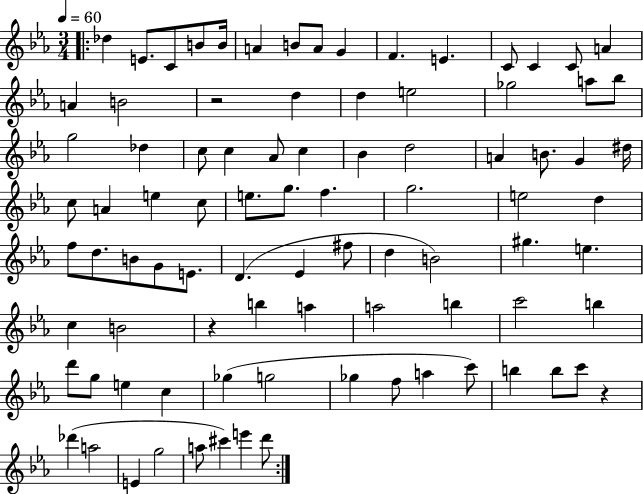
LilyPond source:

{
  \clef treble
  \numericTimeSignature
  \time 3/4
  \key ees \major
  \tempo 4 = 60
  \repeat volta 2 { \bar ".|:" des''4 e'8. c'8 b'8 b'16 | a'4 b'8 a'8 g'4 | f'4. e'4. | c'8 c'4 c'8 a'4 | \break a'4 b'2 | r2 d''4 | d''4 e''2 | ges''2 a''8 bes''8 | \break g''2 des''4 | c''8 c''4 aes'8 c''4 | bes'4 d''2 | a'4 b'8. g'4 dis''16 | \break c''8 a'4 e''4 c''8 | e''8. g''8. f''4. | g''2. | e''2 d''4 | \break f''8 d''8. b'8 g'8 e'8. | d'4.( ees'4 fis''8 | d''4 b'2) | gis''4. e''4. | \break c''4 b'2 | r4 b''4 a''4 | a''2 b''4 | c'''2 b''4 | \break d'''8 g''8 e''4 c''4 | ges''4( g''2 | ges''4 f''8 a''4 c'''8) | b''4 b''8 c'''8 r4 | \break des'''4( a''2 | e'4 g''2 | a''8 cis'''4) e'''4 d'''8 | }
}